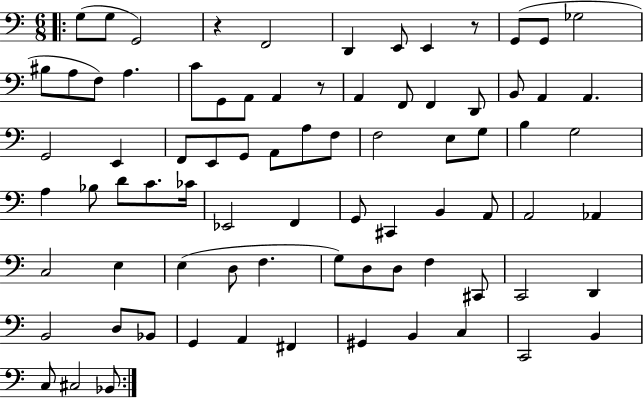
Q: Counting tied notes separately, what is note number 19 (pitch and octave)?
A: A2